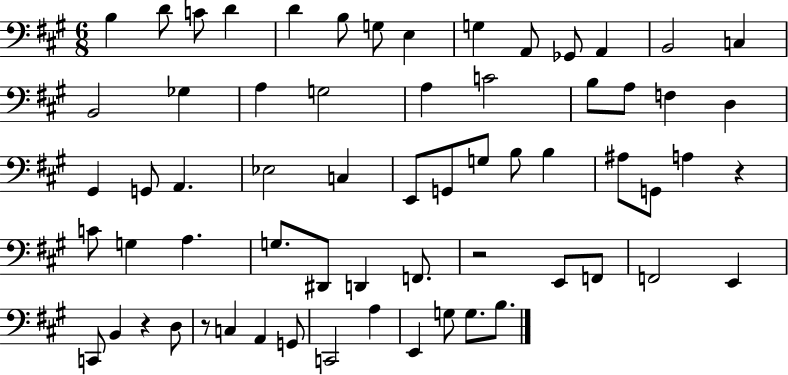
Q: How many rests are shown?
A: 4